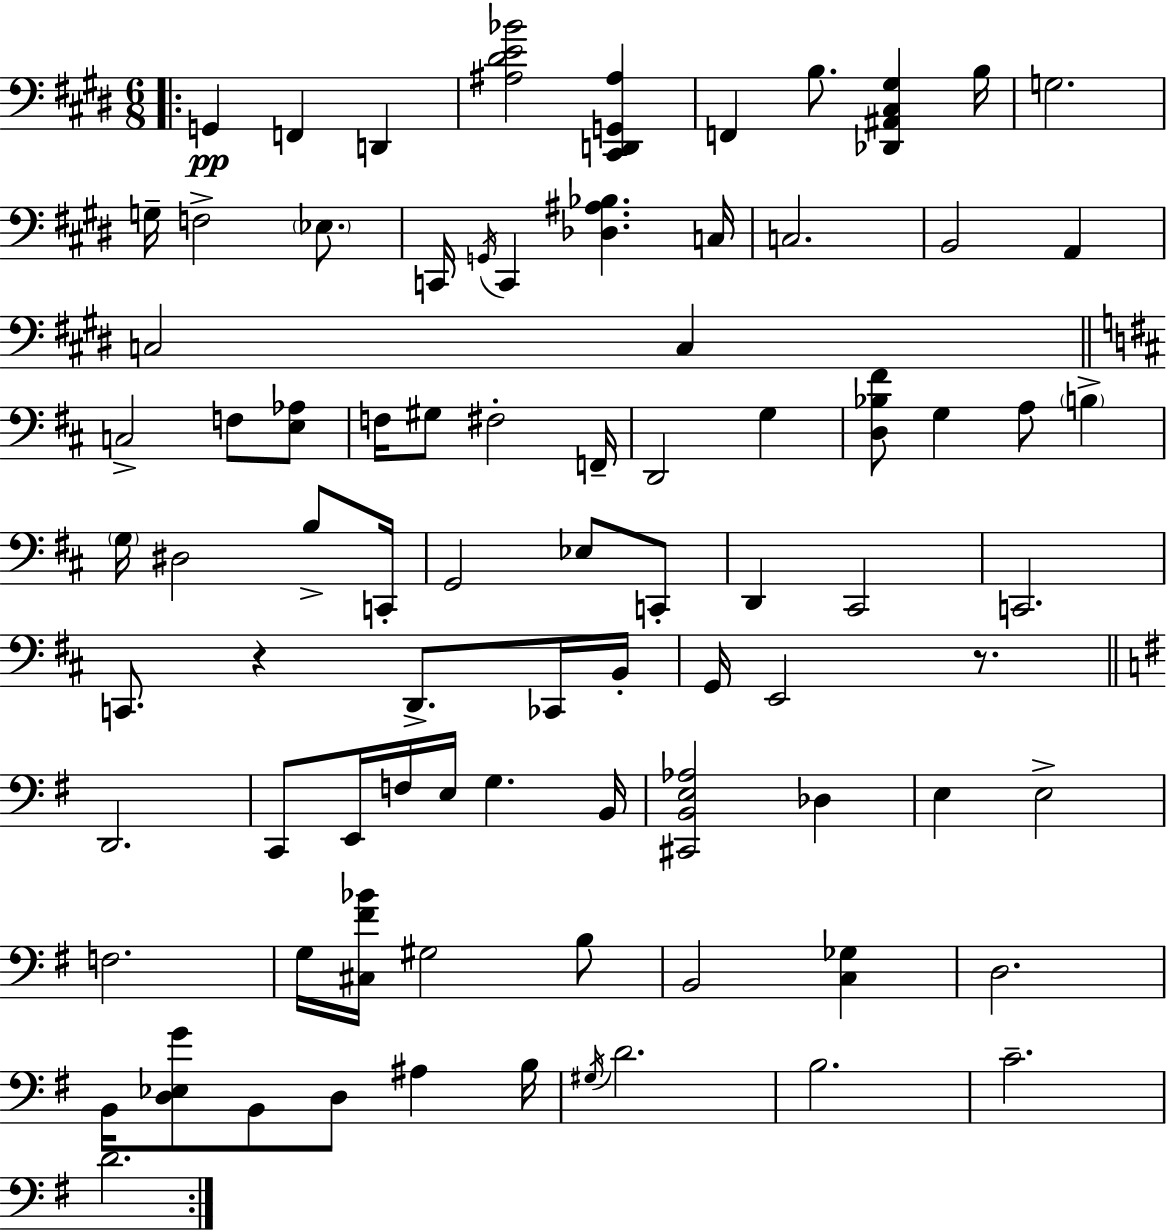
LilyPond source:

{
  \clef bass
  \numericTimeSignature
  \time 6/8
  \key e \major
  \repeat volta 2 { \bar ".|:" g,4\pp f,4 d,4 | <ais dis' e' bes'>2 <cis, d, g, ais>4 | f,4 b8. <des, ais, cis gis>4 b16 | g2. | \break g16-- f2-> \parenthesize ees8. | c,16 \acciaccatura { g,16 } c,4 <des ais bes>4. c16 | c2. | b,2 a,4 | \break c2 c4 | \bar "||" \break \key b \minor c2-> f8 <e aes>8 | f16 gis8 fis2-. f,16-- | d,2 g4 | <d bes fis'>8 g4 a8 \parenthesize b4-> | \break \parenthesize g16 dis2 b8-> c,16-. | g,2 ees8 c,8-. | d,4 cis,2 | c,2. | \break c,8. r4 d,8.-> ces,16 b,16-. | g,16 e,2 r8. | \bar "||" \break \key g \major d,2. | c,8 e,16 f16 e16 g4. b,16 | <cis, b, e aes>2 des4 | e4 e2-> | \break f2. | g16 <cis fis' bes'>16 gis2 b8 | b,2 <c ges>4 | d2. | \break b,16 <d ees g'>8 b,8 d8 ais4 b16 | \acciaccatura { gis16 } d'2. | b2. | c'2.-- | \break d'2. | }
}